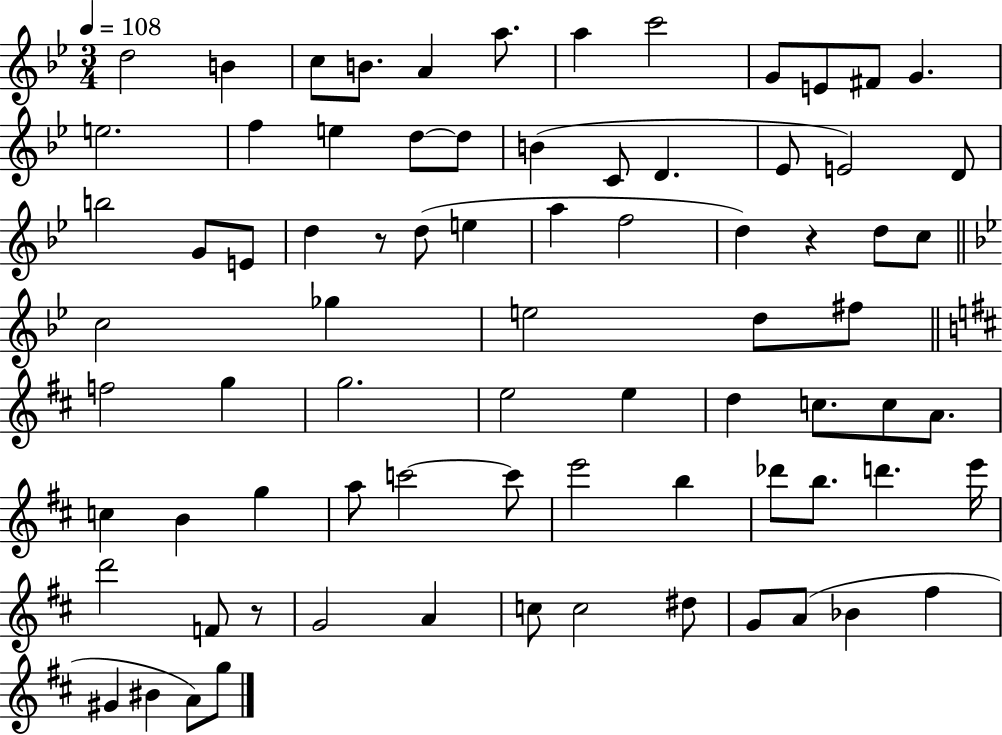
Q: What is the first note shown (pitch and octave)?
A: D5